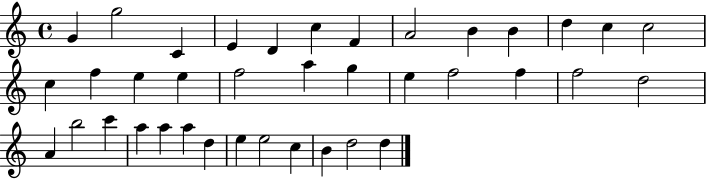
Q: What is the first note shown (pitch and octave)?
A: G4